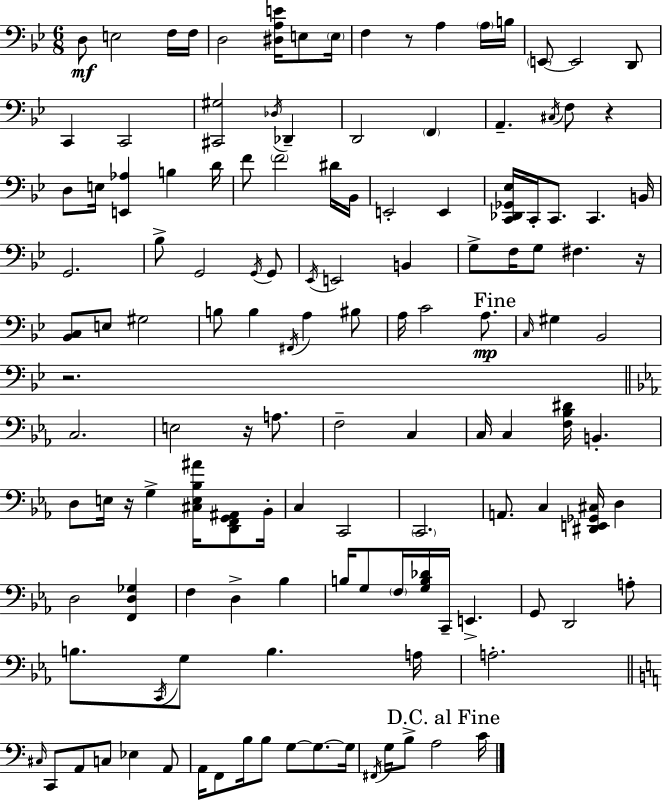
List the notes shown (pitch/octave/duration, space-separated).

D3/e E3/h F3/s F3/s D3/h [D#3,A3,E4]/s E3/e E3/s F3/q R/e A3/q A3/s B3/s E2/e E2/h D2/e C2/q C2/h [C#2,G#3]/h {Db3/s} Db2/q D2/h F2/q A2/q. {C#3/s} F3/e R/q D3/e E3/s [E2,Ab3]/q B3/q D4/s F4/e F4/h D#4/s Bb2/s E2/h E2/q [C2,Db2,Gb2,Eb3]/s C2/s C2/e. C2/q. B2/s G2/h. Bb3/e G2/h {G2/s} G2/e {Eb2/s} E2/h B2/q G3/e F3/s G3/e F#3/q. R/s [Bb2,C3]/e E3/e G#3/h B3/e B3/q {F#2/s} A3/q B#3/e A3/s C4/h A3/e. {C3/s} G#3/q Bb2/h R/h. C3/h. E3/h R/s A3/e. F3/h C3/q C3/s C3/q [F3,Bb3,D#4]/s B2/q. D3/e E3/s R/s G3/q [C#3,E3,Bb3,A#4]/s [D2,F2,G2,A#2]/e Bb2/s C3/q C2/h C2/h. A2/e. C3/q [D#2,E2,Gb2,C#3]/s D3/q D3/h [F2,D3,Gb3]/q F3/q D3/q Bb3/q B3/s G3/e F3/s [G3,B3,Db4]/s C2/s E2/q. G2/e D2/h A3/e B3/e. {C2/s} G3/e B3/q. A3/s A3/h. {C#3/s} C2/e A2/e C3/e Eb3/q A2/e A2/s F2/e B3/s B3/e G3/e G3/e. G3/s {F#2/s} G3/s B3/e A3/h C4/s